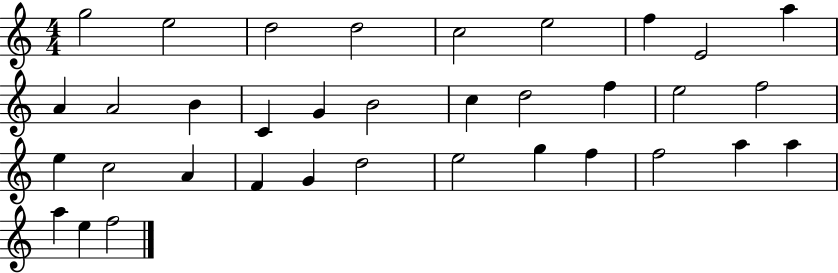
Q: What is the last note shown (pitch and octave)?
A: F5